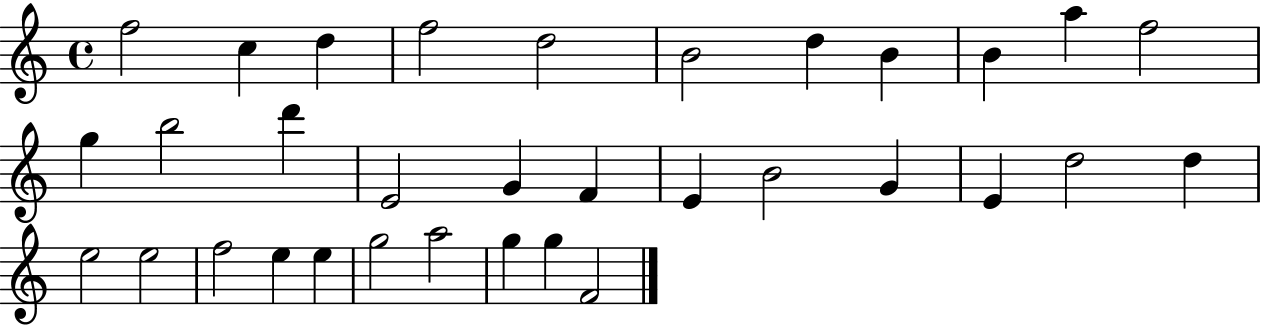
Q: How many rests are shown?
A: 0